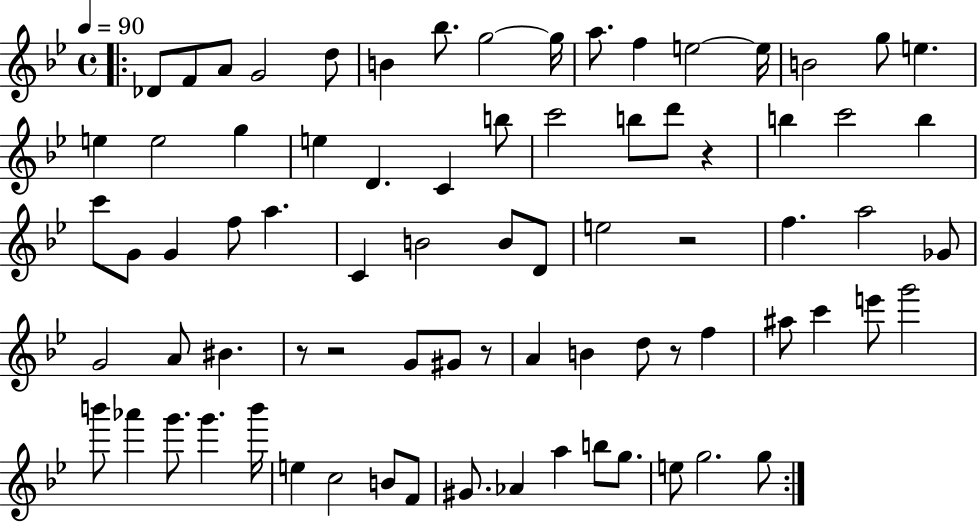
Db4/e F4/e A4/e G4/h D5/e B4/q Bb5/e. G5/h G5/s A5/e. F5/q E5/h E5/s B4/h G5/e E5/q. E5/q E5/h G5/q E5/q D4/q. C4/q B5/e C6/h B5/e D6/e R/q B5/q C6/h B5/q C6/e G4/e G4/q F5/e A5/q. C4/q B4/h B4/e D4/e E5/h R/h F5/q. A5/h Gb4/e G4/h A4/e B#4/q. R/e R/h G4/e G#4/e R/e A4/q B4/q D5/e R/e F5/q A#5/e C6/q E6/e G6/h B6/e Ab6/q G6/e. G6/q. B6/s E5/q C5/h B4/e F4/e G#4/e. Ab4/q A5/q B5/e G5/e. E5/e G5/h. G5/e